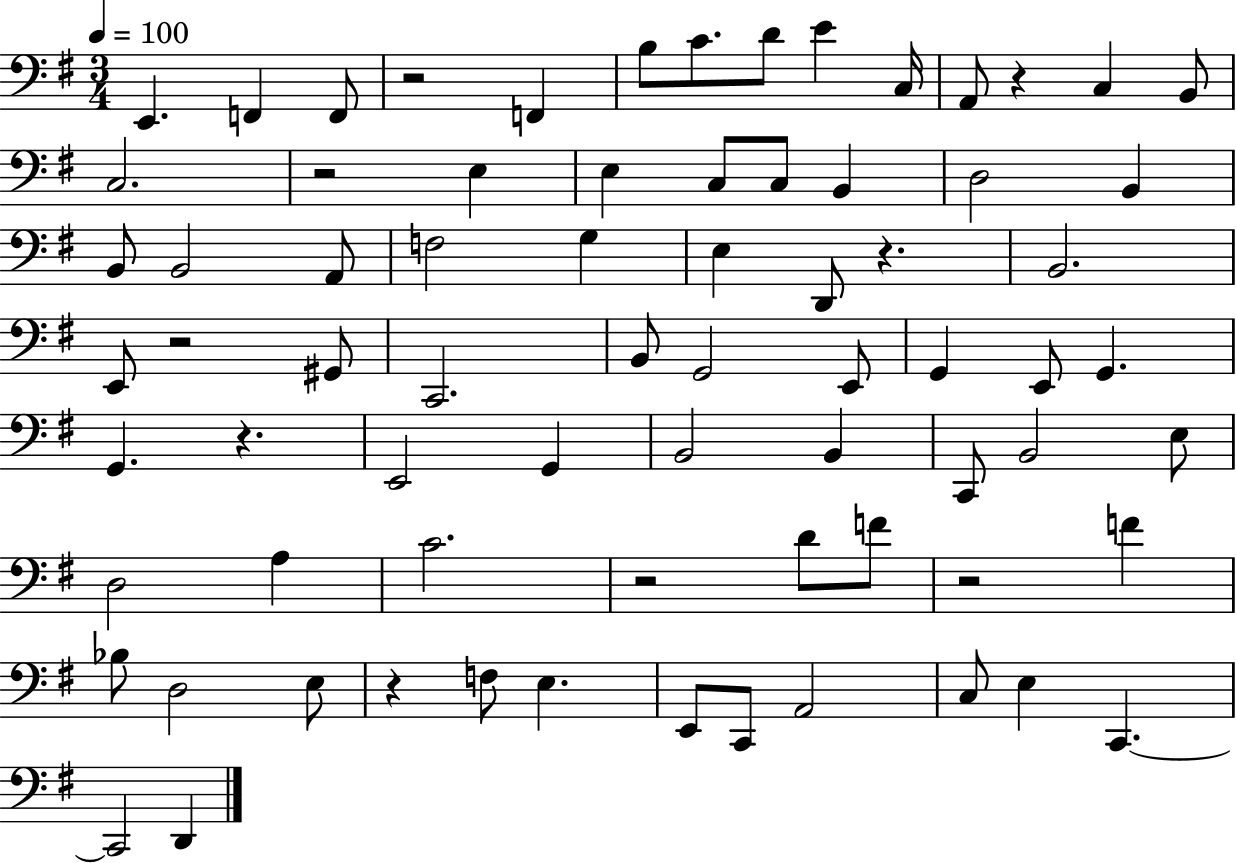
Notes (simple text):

E2/q. F2/q F2/e R/h F2/q B3/e C4/e. D4/e E4/q C3/s A2/e R/q C3/q B2/e C3/h. R/h E3/q E3/q C3/e C3/e B2/q D3/h B2/q B2/e B2/h A2/e F3/h G3/q E3/q D2/e R/q. B2/h. E2/e R/h G#2/e C2/h. B2/e G2/h E2/e G2/q E2/e G2/q. G2/q. R/q. E2/h G2/q B2/h B2/q C2/e B2/h E3/e D3/h A3/q C4/h. R/h D4/e F4/e R/h F4/q Bb3/e D3/h E3/e R/q F3/e E3/q. E2/e C2/e A2/h C3/e E3/q C2/q. C2/h D2/q